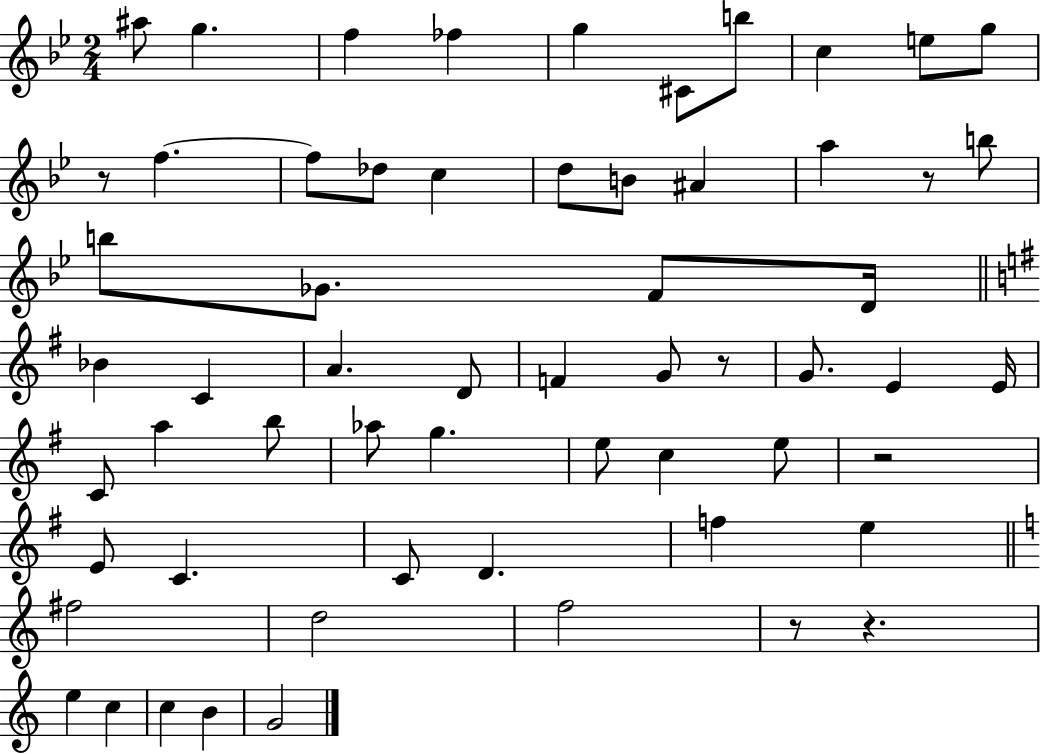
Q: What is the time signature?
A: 2/4